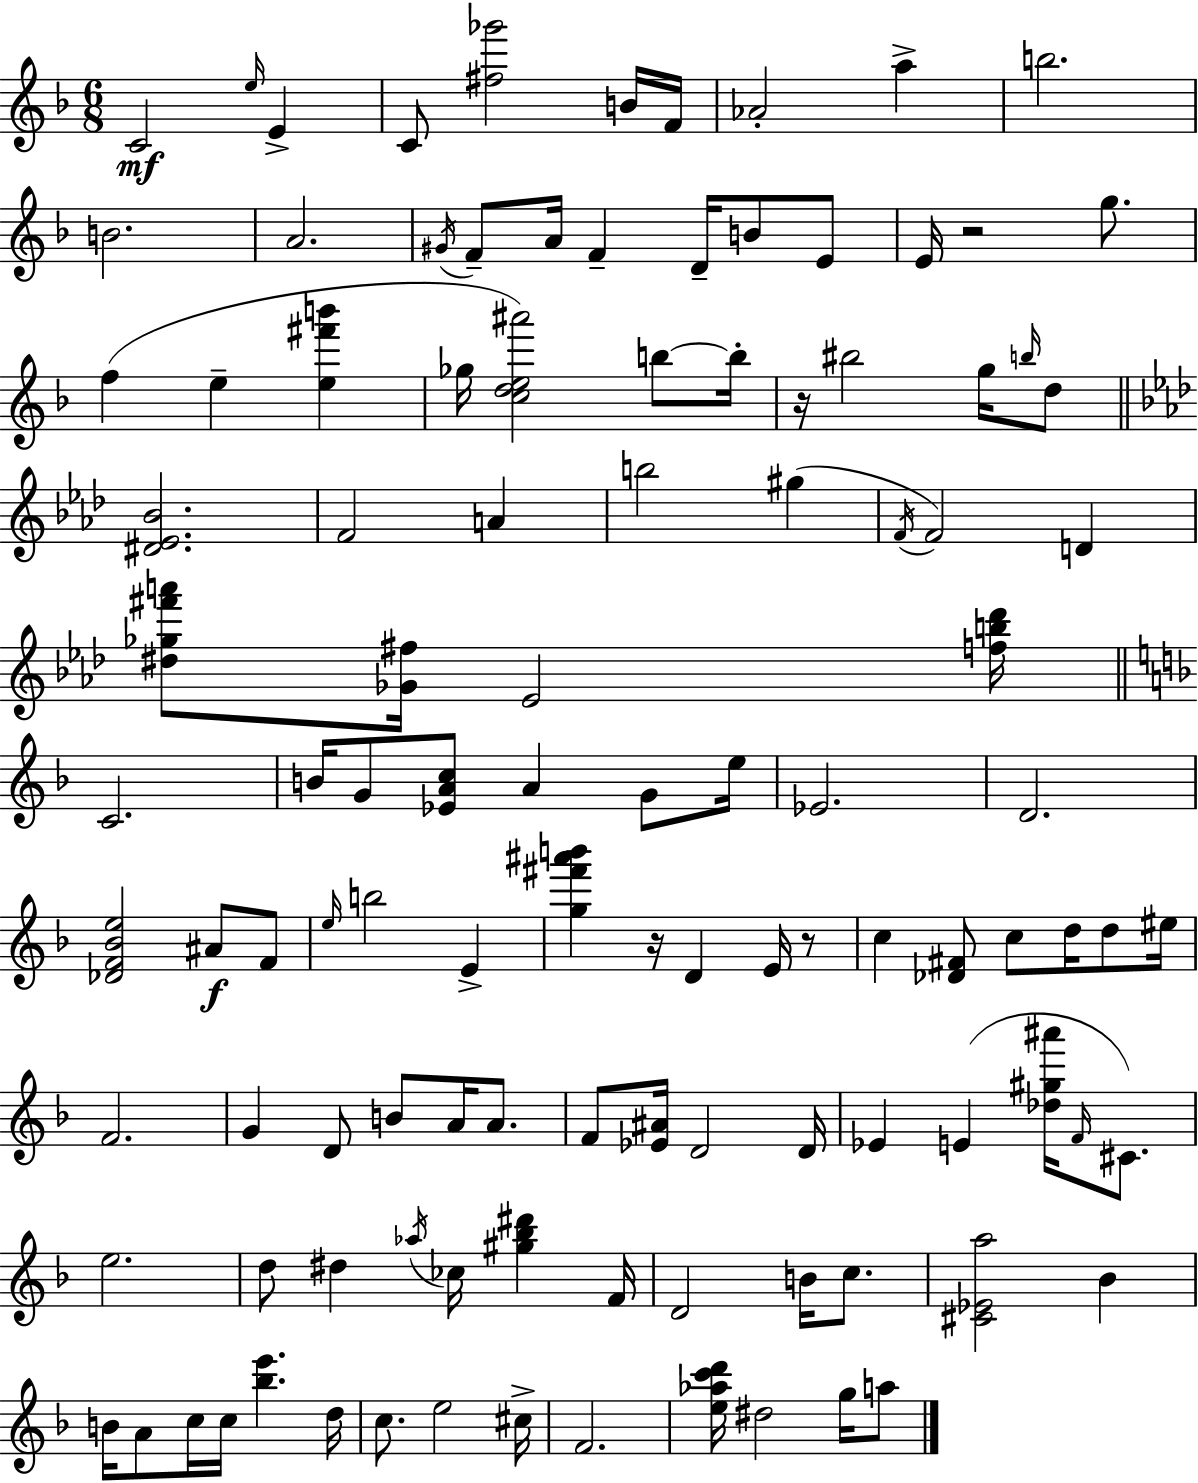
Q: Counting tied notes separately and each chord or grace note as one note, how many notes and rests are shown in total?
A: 113